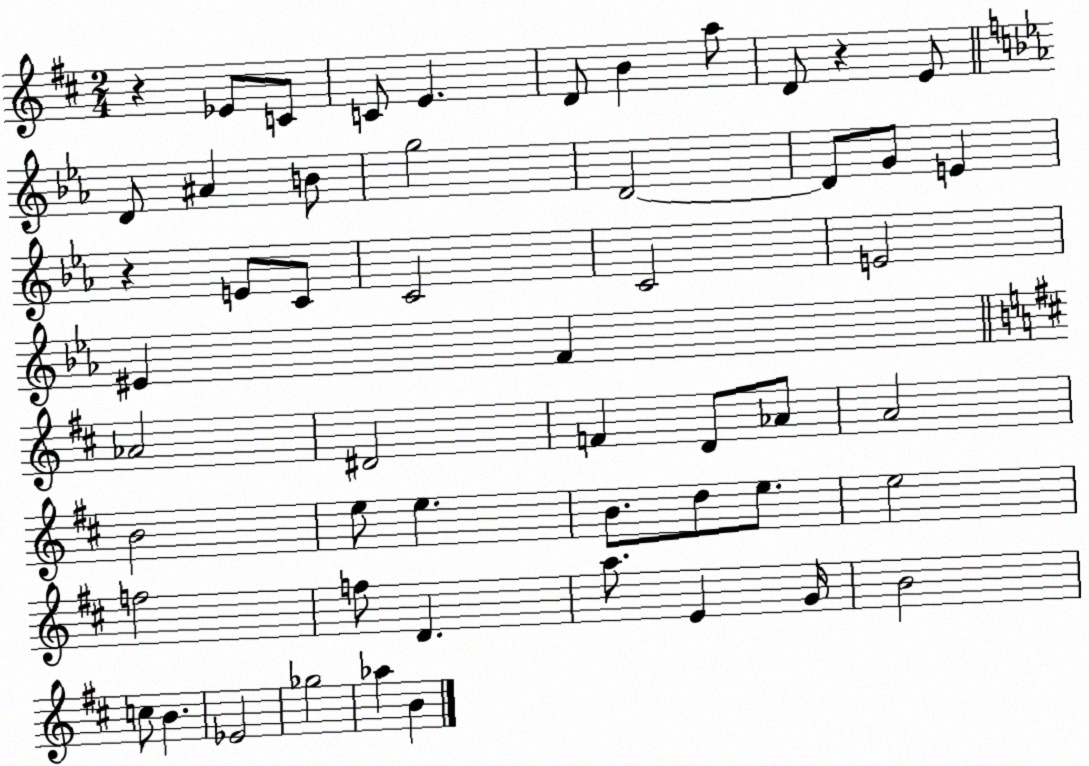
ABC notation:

X:1
T:
M:2/4
L:1/8
K:D
z2 _E =C | =C E3 | D B2 a | D z2 E ||
K:Cm
D ^A2 =B | g4 | D4- | D G =E2 |
z2 =E C | C4 | C4 | =E4 |
^E2 F2 ||
K:D
_A4 | ^D4 | =F2 D _A | A4 |
B4 | e e3 | B3/2 d e3/2 | e4 |
=f4 | =f D3 | a3/2 E2 G/2 | B4 |
=c B3 | _E4 | _g4 | _a2 B2 |]